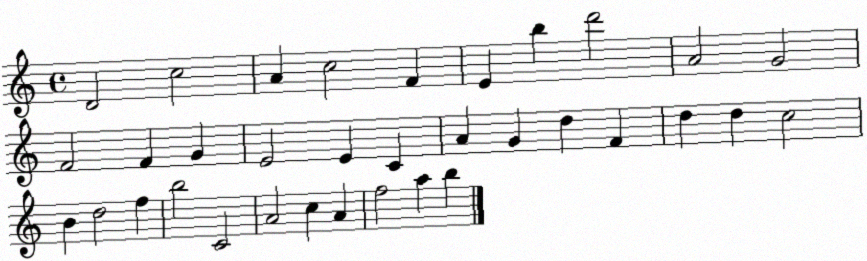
X:1
T:
M:C
L:1/8
K:C
D4 c4 | A2 c4 F2 | E2 b2 d'4 | A4 G4 |
F4 F2 G2 | E4 E2 C2 | A2 G2 d2 F2 | d2 d2 c4 |
B2 d4 f2 | b4 C4 | A4 c2 A2 | f4 a2 b2 |]